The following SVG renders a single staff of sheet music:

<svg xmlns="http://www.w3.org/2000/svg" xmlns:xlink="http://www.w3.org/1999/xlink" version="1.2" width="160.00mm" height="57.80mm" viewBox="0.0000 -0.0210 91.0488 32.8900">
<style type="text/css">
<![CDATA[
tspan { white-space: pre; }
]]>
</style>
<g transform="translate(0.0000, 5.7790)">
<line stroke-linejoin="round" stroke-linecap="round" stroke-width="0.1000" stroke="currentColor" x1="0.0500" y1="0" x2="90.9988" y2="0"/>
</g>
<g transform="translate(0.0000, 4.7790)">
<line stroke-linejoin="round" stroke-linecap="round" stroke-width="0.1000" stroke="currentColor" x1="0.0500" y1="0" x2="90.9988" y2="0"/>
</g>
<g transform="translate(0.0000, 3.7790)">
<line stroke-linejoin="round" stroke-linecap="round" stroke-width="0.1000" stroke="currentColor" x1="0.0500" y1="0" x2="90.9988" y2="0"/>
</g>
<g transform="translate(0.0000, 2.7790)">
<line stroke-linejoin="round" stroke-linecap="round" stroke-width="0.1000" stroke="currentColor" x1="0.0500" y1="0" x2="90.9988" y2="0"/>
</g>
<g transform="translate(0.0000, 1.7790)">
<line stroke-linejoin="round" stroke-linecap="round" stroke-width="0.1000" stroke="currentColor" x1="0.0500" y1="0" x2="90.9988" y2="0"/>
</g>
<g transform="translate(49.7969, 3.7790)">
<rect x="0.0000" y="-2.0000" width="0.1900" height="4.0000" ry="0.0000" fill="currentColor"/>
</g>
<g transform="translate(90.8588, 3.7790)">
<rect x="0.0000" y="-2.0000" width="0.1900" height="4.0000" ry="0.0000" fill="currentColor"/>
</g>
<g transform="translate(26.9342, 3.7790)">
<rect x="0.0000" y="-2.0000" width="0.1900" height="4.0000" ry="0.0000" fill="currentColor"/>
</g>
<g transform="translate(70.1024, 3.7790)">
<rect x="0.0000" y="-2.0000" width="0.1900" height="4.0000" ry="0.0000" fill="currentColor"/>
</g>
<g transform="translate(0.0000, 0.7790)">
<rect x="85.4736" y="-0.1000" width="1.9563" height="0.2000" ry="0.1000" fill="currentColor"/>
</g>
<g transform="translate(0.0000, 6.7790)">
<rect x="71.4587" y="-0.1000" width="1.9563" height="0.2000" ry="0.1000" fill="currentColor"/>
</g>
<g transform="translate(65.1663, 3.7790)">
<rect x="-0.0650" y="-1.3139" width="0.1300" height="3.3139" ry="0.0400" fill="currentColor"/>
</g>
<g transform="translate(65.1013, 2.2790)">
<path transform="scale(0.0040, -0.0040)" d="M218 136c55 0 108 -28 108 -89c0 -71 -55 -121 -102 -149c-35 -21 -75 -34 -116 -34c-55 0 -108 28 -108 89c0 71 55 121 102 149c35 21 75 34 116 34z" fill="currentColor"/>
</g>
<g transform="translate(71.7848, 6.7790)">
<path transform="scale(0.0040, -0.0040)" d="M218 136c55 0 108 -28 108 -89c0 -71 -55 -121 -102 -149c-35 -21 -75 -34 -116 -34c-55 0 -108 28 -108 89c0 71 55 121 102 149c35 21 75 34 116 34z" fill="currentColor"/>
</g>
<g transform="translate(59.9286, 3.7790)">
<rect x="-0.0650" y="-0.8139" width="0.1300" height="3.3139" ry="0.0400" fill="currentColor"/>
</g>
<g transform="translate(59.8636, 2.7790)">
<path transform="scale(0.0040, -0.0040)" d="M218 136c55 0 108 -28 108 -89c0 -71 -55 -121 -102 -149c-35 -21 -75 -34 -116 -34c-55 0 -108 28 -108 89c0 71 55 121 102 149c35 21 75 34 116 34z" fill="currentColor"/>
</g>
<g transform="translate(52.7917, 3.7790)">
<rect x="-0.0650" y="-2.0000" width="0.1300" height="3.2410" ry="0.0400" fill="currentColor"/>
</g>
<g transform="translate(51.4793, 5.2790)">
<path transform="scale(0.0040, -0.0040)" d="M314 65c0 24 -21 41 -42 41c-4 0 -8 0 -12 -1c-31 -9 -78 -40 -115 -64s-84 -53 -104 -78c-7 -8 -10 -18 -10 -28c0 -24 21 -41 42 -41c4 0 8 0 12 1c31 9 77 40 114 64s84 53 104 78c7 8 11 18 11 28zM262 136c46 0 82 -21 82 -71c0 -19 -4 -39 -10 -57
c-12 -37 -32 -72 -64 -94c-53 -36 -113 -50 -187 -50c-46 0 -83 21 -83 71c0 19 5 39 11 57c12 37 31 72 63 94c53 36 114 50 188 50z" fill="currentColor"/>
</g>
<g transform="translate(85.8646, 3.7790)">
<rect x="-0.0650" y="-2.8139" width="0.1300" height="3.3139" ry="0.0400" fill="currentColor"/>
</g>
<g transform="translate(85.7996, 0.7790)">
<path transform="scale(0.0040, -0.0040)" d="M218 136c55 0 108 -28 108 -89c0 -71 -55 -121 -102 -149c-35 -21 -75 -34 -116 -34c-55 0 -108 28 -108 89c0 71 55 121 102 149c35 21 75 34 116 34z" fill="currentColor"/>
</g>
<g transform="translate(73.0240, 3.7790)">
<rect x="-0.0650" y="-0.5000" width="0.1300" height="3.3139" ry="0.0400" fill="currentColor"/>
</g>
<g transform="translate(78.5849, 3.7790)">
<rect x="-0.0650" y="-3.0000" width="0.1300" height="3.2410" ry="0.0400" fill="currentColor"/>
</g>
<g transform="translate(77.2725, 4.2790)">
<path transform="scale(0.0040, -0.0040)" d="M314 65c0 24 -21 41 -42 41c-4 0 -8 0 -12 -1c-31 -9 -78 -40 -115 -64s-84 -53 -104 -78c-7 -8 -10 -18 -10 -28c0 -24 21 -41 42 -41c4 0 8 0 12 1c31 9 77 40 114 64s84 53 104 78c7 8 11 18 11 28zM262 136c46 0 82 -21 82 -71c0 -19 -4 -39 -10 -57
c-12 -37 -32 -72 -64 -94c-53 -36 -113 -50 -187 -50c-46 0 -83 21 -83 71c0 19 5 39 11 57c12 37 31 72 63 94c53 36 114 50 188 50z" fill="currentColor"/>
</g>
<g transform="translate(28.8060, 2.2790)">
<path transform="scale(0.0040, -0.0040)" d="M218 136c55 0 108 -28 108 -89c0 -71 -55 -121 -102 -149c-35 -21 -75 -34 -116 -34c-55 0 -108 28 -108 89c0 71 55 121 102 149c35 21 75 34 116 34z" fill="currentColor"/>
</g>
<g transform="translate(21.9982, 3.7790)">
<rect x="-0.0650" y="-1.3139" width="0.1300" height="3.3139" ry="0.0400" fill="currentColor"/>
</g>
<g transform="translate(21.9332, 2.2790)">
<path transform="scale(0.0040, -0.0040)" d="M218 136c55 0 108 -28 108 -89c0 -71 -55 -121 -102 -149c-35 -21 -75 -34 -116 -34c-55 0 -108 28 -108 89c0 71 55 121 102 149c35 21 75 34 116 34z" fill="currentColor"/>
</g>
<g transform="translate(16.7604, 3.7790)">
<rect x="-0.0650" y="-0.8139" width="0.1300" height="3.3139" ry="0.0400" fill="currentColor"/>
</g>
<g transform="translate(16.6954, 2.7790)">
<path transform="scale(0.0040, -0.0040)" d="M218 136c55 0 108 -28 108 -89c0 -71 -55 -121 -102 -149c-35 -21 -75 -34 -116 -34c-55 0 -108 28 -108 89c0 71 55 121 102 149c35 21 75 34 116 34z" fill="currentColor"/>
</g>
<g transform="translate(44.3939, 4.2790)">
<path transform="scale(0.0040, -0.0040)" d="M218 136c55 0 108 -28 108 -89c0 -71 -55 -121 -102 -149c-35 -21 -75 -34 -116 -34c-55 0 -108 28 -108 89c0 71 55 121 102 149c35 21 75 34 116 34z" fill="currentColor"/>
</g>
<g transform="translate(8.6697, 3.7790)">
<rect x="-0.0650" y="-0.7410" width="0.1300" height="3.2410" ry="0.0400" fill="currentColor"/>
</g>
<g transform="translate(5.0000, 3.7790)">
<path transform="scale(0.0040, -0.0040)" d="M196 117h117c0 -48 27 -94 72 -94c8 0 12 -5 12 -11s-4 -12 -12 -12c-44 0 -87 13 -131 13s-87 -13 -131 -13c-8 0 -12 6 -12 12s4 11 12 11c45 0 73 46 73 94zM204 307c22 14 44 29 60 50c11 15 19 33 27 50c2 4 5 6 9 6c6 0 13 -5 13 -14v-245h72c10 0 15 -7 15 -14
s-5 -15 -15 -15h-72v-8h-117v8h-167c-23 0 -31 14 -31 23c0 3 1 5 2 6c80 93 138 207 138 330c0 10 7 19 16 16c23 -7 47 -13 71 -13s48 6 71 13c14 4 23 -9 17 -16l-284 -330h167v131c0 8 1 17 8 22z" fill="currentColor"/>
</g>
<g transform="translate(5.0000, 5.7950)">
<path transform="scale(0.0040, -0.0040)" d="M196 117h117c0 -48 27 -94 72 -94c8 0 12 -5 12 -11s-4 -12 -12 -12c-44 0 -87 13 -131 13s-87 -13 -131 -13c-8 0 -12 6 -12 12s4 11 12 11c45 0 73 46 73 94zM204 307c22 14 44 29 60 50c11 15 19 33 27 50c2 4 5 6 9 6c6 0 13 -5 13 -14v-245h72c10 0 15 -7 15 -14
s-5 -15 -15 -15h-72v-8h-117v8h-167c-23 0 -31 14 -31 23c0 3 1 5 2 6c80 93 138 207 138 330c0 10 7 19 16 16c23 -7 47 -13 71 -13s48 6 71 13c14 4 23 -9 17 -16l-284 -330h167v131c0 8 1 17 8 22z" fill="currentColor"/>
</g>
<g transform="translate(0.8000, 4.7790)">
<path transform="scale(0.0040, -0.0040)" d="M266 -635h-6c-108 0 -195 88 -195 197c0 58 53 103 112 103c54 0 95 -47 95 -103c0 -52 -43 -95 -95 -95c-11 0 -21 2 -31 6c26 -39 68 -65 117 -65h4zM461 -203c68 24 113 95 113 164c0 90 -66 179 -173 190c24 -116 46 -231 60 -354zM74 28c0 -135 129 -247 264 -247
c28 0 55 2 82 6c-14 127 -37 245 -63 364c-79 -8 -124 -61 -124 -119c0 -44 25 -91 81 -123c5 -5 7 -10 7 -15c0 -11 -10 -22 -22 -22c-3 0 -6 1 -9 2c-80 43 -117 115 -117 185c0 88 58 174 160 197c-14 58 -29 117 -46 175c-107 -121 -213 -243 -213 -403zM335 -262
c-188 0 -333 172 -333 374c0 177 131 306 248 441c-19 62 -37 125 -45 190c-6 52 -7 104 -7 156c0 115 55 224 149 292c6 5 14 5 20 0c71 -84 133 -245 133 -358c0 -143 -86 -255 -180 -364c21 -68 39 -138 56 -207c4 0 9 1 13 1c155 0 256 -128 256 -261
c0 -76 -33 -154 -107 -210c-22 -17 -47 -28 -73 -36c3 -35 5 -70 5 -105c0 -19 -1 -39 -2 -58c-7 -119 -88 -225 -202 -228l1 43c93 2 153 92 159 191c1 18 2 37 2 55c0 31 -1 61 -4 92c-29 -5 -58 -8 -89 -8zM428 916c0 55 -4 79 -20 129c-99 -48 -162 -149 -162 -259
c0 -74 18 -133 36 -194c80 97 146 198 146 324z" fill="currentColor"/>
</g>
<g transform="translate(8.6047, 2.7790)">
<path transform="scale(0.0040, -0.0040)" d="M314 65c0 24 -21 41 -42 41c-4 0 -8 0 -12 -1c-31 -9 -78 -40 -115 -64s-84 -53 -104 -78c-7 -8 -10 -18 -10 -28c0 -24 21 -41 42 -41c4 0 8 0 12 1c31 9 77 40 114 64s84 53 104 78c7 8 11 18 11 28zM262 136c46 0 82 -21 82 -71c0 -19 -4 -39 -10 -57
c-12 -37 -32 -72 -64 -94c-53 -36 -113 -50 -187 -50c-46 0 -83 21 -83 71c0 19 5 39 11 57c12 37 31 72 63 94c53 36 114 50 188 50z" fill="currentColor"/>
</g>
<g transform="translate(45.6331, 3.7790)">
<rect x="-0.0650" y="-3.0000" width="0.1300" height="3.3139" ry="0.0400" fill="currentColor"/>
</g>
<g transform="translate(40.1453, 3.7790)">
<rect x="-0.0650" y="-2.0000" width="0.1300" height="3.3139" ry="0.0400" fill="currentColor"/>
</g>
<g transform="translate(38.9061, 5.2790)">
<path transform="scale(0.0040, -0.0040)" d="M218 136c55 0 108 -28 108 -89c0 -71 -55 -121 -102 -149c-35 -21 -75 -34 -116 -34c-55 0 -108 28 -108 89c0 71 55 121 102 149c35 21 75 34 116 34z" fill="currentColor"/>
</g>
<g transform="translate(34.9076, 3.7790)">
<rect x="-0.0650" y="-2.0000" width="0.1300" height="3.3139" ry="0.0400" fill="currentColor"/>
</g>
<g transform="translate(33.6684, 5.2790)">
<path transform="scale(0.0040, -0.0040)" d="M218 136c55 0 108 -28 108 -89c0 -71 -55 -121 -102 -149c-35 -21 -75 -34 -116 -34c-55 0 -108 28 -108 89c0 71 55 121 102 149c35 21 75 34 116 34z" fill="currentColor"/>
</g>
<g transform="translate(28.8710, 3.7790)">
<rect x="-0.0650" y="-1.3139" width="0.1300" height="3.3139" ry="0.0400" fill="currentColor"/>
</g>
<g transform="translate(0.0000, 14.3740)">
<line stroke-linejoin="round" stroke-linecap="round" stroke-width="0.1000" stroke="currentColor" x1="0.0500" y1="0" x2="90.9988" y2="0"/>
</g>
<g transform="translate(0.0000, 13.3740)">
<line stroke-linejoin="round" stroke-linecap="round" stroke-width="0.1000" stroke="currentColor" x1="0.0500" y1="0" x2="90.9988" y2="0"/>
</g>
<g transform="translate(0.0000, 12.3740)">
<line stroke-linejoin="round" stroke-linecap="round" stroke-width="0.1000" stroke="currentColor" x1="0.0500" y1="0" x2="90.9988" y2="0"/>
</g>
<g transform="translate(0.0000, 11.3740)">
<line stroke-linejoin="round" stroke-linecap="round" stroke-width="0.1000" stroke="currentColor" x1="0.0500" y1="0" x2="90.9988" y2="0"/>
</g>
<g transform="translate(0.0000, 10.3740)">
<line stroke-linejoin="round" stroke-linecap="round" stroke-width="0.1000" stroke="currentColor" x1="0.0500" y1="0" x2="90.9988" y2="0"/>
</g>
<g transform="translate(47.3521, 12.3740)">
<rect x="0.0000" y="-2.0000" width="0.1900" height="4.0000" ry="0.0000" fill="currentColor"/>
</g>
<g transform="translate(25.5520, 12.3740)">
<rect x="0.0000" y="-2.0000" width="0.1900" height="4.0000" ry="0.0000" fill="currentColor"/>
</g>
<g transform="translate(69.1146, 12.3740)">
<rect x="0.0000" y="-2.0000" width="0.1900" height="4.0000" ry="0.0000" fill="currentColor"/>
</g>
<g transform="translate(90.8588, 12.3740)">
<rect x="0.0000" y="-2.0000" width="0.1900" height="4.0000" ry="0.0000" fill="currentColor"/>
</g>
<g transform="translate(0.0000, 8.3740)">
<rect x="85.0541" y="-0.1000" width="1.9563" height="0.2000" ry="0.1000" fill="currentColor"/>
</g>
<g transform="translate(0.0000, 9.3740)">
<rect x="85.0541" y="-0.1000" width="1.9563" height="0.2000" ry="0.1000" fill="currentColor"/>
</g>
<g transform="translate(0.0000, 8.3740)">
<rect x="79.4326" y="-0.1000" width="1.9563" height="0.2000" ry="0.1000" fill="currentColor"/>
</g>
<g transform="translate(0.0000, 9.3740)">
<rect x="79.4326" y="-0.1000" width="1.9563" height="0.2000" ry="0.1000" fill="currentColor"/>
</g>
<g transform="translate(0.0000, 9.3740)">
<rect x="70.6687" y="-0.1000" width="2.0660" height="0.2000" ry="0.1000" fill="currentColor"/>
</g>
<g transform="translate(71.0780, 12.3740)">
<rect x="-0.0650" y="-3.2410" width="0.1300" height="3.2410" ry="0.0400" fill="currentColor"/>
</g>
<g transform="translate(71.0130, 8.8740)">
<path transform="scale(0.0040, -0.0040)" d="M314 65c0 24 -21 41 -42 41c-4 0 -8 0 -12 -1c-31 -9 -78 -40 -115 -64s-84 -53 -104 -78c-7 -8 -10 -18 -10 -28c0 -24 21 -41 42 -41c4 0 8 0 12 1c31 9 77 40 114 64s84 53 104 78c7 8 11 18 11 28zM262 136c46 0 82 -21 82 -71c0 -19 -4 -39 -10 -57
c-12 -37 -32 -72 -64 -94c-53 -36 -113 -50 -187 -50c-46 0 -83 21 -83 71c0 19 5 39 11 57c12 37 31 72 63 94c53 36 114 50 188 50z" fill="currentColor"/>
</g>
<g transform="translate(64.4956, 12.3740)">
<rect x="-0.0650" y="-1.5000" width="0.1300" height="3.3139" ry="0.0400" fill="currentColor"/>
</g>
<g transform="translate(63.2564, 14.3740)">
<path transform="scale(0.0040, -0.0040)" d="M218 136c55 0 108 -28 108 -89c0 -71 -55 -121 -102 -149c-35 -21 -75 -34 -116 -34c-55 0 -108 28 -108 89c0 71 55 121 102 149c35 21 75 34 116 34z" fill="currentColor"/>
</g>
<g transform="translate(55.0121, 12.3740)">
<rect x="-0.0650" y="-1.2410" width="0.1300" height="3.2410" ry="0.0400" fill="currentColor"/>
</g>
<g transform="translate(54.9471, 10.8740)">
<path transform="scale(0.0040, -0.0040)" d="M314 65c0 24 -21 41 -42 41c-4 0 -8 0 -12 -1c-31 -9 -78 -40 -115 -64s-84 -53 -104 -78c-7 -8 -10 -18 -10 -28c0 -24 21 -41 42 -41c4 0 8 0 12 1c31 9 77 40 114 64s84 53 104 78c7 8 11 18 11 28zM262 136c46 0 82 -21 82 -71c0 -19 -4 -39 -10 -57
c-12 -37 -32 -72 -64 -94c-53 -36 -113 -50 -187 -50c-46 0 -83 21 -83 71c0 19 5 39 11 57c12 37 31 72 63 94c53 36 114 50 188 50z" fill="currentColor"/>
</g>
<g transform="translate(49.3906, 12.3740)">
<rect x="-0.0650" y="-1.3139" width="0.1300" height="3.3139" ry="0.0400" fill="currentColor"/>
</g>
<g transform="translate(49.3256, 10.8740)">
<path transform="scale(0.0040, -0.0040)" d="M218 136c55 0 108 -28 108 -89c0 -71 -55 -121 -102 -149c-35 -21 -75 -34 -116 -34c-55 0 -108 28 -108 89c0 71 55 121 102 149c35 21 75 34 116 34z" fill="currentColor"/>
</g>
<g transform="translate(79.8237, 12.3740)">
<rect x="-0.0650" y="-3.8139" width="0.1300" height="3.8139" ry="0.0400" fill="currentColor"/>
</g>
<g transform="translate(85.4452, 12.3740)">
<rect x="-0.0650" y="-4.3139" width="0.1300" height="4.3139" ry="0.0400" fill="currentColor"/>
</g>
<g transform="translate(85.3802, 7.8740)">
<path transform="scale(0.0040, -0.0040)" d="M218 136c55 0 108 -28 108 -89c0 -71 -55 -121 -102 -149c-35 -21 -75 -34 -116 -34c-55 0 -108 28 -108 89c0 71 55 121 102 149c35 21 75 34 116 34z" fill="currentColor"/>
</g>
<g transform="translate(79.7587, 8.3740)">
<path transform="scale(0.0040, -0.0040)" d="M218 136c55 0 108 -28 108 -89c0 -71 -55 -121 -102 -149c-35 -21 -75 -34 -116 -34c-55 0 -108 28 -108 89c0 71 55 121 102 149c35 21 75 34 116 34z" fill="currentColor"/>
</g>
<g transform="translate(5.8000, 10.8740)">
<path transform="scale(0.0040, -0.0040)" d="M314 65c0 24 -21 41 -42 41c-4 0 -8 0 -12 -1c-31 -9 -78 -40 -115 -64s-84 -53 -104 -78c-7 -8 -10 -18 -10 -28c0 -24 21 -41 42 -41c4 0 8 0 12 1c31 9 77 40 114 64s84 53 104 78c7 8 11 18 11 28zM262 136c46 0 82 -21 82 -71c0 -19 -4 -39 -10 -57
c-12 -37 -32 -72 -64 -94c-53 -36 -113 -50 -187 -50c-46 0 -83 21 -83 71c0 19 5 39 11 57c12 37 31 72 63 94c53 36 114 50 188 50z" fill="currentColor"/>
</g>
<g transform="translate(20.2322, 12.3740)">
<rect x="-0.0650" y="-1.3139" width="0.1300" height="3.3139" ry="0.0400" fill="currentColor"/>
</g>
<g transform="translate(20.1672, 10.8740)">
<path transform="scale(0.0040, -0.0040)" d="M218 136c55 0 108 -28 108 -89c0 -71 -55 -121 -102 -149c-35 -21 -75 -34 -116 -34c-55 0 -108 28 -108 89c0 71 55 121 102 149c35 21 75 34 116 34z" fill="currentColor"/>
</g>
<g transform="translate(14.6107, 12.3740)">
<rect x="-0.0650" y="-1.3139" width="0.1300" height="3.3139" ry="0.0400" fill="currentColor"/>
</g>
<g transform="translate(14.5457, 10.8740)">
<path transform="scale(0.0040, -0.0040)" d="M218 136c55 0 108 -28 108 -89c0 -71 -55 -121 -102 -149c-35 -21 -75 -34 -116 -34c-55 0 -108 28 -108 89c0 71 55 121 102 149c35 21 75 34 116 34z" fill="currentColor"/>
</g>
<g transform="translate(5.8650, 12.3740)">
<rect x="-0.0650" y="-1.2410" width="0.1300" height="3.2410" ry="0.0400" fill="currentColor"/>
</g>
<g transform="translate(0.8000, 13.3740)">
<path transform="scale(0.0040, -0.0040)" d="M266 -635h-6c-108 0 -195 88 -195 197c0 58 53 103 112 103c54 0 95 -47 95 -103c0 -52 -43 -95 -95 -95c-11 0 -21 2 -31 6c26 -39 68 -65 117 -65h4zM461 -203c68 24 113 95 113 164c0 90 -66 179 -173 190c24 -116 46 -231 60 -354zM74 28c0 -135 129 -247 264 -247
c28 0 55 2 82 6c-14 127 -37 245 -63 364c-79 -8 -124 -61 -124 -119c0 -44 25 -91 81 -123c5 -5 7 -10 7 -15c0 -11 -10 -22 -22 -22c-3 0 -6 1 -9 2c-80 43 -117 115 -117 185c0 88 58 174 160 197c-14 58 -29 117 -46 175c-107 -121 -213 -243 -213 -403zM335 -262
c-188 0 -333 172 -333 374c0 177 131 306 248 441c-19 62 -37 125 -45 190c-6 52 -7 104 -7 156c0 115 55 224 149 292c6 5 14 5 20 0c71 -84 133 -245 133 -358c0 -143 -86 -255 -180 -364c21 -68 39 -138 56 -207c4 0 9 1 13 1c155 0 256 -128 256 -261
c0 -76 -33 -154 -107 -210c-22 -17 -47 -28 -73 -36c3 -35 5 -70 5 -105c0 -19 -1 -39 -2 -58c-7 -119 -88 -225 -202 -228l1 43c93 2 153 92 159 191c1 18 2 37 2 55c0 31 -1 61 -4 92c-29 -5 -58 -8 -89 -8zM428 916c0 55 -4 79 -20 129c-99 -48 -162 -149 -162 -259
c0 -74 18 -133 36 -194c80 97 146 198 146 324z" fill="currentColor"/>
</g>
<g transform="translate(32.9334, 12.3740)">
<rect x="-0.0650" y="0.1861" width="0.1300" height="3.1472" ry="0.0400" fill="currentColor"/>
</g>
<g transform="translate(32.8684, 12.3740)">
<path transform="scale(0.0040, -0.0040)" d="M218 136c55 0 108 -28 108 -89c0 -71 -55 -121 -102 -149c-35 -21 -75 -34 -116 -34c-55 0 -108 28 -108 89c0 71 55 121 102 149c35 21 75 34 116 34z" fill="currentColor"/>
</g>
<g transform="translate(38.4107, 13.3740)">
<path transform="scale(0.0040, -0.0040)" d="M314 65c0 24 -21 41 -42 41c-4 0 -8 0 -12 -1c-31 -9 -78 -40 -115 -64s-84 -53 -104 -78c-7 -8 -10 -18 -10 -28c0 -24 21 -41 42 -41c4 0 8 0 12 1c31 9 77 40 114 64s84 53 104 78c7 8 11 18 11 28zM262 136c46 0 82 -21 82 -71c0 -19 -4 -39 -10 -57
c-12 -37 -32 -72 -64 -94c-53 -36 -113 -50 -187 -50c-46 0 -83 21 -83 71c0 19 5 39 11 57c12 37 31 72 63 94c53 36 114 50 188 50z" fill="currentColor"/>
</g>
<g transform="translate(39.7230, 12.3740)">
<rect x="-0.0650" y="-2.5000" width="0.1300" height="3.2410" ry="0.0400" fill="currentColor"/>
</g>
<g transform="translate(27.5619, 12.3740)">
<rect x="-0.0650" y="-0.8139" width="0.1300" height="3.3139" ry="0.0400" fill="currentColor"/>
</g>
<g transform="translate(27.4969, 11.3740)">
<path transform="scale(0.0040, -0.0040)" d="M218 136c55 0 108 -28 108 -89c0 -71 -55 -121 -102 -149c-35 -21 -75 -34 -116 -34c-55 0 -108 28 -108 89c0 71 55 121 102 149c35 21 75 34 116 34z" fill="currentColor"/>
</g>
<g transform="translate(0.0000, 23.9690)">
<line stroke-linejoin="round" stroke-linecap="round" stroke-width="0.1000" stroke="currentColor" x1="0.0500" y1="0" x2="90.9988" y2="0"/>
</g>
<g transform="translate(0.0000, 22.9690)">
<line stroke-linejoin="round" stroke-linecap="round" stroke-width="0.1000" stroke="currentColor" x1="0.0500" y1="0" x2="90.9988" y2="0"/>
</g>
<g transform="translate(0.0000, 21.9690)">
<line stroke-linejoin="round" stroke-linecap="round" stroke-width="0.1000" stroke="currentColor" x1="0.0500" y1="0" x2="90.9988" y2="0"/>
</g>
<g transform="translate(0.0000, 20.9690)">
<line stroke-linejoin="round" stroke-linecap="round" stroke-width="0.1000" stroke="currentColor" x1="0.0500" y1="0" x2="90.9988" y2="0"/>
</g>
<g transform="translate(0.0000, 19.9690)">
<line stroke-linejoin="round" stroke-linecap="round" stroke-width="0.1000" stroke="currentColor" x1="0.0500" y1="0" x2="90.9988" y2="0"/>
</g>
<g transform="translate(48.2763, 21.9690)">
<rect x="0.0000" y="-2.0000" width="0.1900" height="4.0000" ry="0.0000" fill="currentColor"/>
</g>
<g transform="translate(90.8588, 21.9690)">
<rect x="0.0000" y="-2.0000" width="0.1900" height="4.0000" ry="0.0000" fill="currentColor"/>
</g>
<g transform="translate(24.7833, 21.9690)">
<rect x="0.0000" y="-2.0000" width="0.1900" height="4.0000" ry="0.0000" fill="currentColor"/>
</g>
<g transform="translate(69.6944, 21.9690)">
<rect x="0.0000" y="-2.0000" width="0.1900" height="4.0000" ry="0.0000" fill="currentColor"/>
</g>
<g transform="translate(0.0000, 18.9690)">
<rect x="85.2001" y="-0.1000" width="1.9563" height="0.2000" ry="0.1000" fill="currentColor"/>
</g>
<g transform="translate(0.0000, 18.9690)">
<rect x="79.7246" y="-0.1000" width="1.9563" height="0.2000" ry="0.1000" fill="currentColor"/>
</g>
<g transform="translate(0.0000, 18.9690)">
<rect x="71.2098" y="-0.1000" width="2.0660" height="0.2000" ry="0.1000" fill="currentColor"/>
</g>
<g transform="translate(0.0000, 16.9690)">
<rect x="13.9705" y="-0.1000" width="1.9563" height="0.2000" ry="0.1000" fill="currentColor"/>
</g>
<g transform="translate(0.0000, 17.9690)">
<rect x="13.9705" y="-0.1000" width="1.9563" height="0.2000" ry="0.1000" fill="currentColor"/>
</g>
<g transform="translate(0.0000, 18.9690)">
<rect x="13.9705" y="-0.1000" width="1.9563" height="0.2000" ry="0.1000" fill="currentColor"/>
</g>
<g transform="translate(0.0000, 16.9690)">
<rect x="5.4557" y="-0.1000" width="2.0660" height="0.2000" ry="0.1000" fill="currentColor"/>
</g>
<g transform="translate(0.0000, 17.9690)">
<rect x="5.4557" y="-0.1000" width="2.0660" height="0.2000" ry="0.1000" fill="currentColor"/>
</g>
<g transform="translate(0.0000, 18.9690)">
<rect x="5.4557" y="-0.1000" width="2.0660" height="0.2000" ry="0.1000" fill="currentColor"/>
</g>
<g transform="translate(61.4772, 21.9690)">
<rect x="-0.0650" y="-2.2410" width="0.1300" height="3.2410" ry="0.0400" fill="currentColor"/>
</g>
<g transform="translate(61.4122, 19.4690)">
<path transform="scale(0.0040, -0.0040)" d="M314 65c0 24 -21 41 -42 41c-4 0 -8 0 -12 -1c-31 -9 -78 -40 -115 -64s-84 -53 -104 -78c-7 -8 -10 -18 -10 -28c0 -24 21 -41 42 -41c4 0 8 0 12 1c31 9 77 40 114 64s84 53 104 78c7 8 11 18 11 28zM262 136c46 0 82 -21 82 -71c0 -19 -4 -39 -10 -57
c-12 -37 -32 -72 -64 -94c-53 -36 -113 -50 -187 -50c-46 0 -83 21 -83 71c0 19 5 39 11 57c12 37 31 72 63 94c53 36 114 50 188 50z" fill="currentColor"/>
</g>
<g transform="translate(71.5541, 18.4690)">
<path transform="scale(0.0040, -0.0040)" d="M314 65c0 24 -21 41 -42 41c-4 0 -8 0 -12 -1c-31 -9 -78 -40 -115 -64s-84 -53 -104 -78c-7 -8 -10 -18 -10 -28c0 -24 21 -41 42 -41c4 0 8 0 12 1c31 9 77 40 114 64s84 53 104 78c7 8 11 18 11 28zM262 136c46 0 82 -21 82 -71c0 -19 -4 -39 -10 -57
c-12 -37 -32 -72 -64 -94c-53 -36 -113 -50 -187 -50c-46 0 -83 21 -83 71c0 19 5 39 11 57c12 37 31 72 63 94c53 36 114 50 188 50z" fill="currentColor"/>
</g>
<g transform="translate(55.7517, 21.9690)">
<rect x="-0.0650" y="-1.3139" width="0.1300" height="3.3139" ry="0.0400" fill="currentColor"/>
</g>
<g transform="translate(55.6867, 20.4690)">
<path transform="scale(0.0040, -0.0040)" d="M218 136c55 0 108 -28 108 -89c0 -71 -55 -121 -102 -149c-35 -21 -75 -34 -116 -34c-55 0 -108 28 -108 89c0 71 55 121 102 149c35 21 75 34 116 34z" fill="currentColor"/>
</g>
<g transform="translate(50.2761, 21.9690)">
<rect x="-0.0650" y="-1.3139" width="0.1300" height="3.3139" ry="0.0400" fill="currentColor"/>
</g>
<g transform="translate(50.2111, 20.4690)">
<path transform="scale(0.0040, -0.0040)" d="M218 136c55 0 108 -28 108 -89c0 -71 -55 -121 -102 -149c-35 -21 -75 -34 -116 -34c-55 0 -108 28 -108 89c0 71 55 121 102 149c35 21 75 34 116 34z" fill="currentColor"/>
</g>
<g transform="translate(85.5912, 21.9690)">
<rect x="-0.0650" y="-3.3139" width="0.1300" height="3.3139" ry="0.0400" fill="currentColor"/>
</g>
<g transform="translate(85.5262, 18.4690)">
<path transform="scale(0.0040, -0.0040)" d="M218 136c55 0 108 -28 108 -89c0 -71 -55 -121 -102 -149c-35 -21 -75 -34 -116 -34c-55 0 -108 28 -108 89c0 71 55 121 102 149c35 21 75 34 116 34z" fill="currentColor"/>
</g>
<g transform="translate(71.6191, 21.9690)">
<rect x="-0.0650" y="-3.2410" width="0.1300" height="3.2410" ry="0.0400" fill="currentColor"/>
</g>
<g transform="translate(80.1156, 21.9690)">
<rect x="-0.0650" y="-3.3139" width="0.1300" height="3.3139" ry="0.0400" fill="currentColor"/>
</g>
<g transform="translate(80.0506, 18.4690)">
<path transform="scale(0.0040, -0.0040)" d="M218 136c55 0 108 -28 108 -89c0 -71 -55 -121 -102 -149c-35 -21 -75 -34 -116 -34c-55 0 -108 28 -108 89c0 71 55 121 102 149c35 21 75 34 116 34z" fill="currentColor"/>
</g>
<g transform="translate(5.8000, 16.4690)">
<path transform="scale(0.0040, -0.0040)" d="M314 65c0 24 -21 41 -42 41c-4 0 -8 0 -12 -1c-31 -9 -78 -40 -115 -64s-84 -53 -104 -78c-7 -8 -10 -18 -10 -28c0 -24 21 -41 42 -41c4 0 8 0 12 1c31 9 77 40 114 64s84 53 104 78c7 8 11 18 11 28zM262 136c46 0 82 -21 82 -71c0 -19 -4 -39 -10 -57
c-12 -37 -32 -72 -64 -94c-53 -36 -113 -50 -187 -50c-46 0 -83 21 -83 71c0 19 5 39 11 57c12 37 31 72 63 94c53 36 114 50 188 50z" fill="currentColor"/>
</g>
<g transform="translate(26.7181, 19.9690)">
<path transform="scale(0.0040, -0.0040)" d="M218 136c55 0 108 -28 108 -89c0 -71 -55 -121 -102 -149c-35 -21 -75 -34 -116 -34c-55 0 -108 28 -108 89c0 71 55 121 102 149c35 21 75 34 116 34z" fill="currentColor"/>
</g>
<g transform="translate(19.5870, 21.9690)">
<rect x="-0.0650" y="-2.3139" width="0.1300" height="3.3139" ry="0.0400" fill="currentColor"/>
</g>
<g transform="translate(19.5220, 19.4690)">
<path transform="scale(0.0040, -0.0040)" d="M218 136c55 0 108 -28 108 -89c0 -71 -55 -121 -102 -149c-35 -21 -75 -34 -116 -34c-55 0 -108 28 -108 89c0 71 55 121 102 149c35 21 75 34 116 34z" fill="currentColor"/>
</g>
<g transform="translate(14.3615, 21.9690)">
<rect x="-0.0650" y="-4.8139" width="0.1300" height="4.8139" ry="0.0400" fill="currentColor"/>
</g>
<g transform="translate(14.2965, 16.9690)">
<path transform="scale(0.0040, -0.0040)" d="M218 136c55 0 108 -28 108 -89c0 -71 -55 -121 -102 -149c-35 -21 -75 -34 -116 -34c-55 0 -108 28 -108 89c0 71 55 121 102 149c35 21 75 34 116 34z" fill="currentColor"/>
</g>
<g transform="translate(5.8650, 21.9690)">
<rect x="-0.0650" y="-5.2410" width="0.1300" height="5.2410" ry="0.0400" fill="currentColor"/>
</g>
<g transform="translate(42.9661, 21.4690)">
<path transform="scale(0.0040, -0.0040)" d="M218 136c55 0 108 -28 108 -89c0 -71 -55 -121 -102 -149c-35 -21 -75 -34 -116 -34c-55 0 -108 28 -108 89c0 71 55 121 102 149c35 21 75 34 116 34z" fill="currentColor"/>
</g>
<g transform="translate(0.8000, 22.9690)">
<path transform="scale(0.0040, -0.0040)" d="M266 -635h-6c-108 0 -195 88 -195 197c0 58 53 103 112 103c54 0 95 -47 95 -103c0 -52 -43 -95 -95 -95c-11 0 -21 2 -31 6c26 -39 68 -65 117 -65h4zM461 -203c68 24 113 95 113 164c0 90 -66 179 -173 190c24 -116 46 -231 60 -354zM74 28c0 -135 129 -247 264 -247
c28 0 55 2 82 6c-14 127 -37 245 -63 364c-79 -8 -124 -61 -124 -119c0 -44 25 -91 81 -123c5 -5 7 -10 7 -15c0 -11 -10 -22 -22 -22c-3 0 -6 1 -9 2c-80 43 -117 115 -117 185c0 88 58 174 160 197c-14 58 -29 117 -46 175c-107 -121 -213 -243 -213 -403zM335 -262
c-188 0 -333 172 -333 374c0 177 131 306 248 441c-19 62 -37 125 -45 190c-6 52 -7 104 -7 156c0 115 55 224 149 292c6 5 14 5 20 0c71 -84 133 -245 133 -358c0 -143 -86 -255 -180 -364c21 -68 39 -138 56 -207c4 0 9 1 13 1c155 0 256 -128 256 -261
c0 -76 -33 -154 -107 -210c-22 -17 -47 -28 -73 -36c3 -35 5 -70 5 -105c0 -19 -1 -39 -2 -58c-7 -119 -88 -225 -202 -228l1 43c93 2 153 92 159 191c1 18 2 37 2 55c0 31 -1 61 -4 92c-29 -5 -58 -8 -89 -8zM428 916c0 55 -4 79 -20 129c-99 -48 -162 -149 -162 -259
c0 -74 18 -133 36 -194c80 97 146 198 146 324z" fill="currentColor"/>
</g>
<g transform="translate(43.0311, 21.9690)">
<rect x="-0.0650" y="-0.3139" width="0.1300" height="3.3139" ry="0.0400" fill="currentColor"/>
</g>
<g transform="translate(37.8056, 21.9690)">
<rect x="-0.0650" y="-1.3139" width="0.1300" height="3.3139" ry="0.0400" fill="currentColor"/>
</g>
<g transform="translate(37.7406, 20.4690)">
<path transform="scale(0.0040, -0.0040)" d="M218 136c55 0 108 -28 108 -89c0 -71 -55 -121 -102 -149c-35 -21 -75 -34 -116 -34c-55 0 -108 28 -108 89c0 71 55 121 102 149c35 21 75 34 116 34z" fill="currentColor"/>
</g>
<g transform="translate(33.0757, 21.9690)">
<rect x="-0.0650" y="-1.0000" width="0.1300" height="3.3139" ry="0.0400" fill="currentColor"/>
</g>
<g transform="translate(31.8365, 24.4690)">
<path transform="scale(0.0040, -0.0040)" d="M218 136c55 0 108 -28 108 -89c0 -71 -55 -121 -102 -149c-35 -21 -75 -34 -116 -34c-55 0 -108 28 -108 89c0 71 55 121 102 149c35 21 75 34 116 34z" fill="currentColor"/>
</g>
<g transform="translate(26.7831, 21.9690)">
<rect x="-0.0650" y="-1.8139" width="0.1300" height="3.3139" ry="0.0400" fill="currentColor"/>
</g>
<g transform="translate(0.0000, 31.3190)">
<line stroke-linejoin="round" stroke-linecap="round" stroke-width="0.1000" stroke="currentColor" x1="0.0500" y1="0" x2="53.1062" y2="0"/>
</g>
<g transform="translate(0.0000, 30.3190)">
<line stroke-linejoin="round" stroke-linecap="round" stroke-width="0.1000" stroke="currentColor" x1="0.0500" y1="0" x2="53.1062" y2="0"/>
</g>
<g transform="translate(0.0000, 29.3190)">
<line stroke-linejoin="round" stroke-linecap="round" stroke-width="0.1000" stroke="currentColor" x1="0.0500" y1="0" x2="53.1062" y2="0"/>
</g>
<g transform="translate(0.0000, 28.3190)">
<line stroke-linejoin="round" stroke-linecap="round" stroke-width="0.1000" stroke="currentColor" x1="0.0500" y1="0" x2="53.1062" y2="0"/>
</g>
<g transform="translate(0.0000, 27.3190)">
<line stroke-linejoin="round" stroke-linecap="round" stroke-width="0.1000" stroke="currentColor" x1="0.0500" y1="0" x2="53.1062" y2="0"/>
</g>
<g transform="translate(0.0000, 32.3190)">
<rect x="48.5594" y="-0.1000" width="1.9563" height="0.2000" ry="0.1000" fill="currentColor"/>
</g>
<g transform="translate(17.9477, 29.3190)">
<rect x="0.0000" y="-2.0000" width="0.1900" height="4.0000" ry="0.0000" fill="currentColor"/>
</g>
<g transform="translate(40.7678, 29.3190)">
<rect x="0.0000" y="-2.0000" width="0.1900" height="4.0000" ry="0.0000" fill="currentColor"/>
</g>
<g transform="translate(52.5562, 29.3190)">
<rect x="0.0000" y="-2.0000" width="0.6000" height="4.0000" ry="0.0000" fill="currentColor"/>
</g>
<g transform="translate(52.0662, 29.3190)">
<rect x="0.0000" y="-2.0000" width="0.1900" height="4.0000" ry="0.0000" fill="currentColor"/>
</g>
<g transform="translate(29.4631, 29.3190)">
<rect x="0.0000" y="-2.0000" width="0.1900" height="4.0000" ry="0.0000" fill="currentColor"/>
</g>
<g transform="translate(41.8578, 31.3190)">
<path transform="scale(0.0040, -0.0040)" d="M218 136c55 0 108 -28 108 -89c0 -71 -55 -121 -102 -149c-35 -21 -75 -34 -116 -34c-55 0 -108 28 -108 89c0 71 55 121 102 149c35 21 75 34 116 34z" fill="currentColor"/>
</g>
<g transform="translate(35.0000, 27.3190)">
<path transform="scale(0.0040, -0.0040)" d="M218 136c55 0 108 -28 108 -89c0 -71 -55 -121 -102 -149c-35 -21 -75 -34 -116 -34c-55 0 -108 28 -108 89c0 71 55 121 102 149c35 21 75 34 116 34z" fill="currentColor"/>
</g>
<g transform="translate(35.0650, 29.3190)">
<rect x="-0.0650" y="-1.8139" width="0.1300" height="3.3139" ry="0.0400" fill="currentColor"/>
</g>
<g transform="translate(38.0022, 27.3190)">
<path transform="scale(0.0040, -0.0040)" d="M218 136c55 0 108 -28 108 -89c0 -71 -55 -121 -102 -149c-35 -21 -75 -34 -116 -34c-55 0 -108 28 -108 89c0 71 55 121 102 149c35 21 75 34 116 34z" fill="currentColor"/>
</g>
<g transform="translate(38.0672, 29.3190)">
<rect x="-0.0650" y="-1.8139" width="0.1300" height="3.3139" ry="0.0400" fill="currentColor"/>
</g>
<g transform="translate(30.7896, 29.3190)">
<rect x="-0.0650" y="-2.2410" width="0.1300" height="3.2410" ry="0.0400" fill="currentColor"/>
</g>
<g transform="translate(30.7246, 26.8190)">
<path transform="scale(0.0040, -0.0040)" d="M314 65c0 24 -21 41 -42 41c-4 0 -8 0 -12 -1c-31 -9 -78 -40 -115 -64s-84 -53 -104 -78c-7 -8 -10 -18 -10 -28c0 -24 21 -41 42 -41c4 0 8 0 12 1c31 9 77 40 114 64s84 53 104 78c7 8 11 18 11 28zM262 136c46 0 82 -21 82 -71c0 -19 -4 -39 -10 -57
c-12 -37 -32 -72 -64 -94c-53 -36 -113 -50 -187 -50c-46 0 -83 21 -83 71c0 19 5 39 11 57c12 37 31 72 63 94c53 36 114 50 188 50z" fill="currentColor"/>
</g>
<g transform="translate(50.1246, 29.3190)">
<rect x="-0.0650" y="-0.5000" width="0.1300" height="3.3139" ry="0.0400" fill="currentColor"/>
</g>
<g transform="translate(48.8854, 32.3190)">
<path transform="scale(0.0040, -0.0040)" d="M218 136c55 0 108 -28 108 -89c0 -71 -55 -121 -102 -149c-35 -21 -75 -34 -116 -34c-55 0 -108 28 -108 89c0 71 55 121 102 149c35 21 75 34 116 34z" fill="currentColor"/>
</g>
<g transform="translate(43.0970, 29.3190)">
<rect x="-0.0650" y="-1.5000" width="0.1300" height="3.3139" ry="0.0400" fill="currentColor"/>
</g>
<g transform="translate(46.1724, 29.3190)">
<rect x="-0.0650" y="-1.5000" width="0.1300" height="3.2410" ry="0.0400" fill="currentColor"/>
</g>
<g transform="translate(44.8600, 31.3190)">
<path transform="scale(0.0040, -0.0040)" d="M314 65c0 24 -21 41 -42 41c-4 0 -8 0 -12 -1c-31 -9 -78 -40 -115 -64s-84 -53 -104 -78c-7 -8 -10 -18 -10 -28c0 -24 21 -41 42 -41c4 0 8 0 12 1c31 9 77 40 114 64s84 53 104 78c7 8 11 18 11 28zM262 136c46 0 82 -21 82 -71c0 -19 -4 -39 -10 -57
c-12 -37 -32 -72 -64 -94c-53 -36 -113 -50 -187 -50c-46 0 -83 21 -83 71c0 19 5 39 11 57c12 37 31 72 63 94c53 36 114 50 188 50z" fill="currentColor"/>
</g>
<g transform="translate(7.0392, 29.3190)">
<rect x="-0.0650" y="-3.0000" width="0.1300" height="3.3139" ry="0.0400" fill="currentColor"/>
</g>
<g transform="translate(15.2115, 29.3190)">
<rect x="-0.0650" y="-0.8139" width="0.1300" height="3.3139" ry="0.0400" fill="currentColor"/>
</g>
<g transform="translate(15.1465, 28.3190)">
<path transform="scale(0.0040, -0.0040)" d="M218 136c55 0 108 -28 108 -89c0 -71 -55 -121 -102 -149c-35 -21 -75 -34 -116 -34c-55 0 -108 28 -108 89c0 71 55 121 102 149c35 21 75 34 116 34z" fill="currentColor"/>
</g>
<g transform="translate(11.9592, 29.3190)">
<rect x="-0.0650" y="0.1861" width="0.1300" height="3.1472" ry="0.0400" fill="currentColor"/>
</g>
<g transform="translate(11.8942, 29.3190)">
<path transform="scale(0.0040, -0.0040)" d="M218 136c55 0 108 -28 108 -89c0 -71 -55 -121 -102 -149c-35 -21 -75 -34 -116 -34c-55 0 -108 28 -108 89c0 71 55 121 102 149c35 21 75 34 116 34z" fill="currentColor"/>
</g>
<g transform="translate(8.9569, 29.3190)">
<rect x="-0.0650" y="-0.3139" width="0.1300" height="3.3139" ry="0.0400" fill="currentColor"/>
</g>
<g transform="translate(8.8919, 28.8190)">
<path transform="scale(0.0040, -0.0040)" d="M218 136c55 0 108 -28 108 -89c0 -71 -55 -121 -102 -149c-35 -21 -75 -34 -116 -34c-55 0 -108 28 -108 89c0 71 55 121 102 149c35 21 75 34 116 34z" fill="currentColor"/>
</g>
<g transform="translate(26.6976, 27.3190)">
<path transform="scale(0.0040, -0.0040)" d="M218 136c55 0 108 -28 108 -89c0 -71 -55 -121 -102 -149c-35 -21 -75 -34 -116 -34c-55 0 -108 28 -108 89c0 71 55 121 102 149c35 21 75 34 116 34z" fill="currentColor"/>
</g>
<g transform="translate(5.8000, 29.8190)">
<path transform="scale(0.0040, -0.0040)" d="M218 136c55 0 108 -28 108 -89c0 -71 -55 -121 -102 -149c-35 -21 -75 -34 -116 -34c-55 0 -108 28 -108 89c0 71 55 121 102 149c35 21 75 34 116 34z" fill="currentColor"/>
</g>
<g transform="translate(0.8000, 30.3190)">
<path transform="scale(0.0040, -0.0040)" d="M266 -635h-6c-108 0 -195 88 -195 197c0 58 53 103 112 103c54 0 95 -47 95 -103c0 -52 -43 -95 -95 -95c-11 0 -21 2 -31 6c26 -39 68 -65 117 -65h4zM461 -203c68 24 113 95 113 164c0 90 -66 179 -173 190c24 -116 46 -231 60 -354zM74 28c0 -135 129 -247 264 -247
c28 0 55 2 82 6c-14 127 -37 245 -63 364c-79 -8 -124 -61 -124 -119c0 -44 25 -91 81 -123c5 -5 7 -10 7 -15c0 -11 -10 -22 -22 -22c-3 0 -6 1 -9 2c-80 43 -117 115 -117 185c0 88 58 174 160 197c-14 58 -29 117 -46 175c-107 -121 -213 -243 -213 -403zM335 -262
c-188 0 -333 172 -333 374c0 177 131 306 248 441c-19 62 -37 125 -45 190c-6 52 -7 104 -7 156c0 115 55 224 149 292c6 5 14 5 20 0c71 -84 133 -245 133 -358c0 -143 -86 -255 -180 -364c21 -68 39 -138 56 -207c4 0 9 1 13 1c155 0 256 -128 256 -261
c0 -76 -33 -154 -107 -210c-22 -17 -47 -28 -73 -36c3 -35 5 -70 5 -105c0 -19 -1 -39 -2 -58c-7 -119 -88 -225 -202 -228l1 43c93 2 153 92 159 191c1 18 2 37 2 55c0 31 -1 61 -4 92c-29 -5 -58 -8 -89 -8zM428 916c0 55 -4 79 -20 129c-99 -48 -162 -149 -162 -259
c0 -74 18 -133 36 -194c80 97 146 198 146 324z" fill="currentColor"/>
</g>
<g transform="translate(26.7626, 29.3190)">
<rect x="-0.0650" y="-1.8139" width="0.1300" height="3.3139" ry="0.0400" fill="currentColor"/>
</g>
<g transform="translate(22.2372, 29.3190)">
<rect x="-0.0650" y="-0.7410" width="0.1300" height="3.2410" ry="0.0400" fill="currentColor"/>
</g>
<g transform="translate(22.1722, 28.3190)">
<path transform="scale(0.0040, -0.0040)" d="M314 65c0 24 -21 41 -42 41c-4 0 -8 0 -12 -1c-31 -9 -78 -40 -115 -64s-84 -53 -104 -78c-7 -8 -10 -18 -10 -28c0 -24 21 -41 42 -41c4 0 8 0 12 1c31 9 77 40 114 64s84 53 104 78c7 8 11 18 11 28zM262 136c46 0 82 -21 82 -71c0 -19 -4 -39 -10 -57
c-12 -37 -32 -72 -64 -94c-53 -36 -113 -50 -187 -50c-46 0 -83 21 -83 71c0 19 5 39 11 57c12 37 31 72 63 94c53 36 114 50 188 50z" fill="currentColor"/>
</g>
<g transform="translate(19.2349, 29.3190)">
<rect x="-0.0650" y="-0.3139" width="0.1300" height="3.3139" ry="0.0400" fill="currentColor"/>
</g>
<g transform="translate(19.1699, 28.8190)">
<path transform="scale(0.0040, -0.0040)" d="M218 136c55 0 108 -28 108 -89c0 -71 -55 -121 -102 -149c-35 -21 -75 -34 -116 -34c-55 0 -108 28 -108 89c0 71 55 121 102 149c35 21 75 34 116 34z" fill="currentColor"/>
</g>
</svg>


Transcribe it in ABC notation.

X:1
T:
M:4/4
L:1/8
K:C
d4 d2 e2 | e2 F2 F2 A2 | F4 d2 e2 | C2 A4 a2 |
e4 e2 e2 | d2 B2 G4 | e2 e4 E2 | b4 c'2 d'2 |
f'4 e'2 g2 | f2 D2 e2 c2 | e2 e2 g4 | b4 b2 b2 |
A2 c2 B2 d2 | c2 d4 f2 | g4 f2 f2 | E2 E4 C2 |]